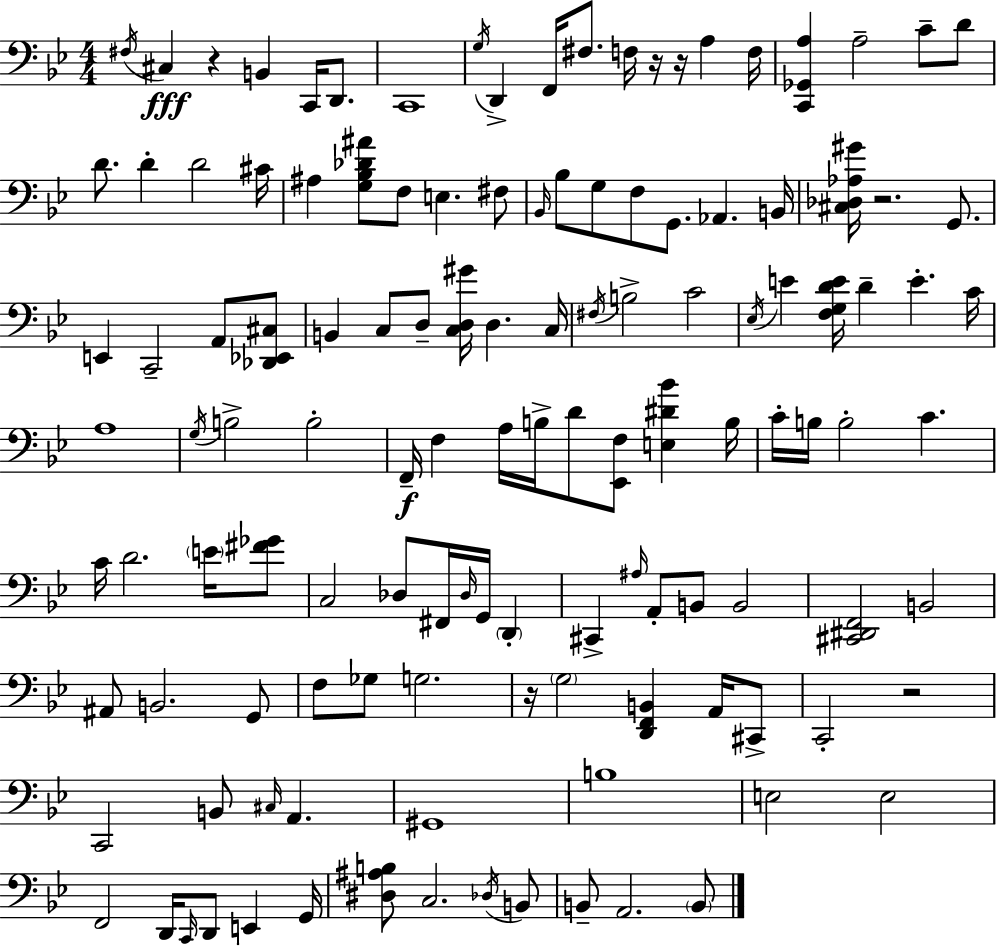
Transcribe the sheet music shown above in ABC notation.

X:1
T:
M:4/4
L:1/8
K:Gm clef=bass
{/^F,/2} !fff!^C,2 z2 =B,,2 =C,,/2 D,,3/2 | C,,8 | {/G,/2} !accent!D,,2 F,,/2 ^F,3/2 =F,/2 z/2 z/2 A,2 =F,/2 | [C,,_G,,A,]2 !tenuto!A,4 !tenuto!C D |
D3/2 .D2 D4 ^C/2 | ^A,2 [G,B,_D^A] F, =E,3 ^F, | {B,,/2} B, G, F, G,,3/2 _A,,3 =B,,/2 | [^C,_D,_A,^G]/2 z6 =G,,3/2 |
=E,,2 !tenuto!C,,4 A,, [_D,,_E,,^C,] | =B,,2 C, !tenuto!D, [C,D,^G]/2 D,3 C,/2 | {/^F,/2} !accent!=B,4 C4 | {/E,/2} =E2 [F,G,D=E]/2 !tenuto!D2 .=E3 C/2 |
A,8 | {/G,/2} !accent!=B,4 .=B,4 | !f!!tenuto!F,,/2 F,2 A,/2 !accent!=B,/2 D [E,,F,] [=E,^D_B]2 =B,/2 | .C/2 =B,/2 .=B,4 C3 |
C/2 D6 =E/2 [^F_G] | C,4 _D, ^F,,/2 {_D,/2} G,,/2 .=D,,2 | !accent!^C,,2 {^A,/2} .=A,, =B,, =B,,4 | [^C,,^D,,F,,]4 =B,,4 |
^A,, =B,,6 G,, | F, _G, =G,6 | z/2 G,4 [D,,F,,=B,,]2 A,,/2 !accent!^C,, | .C,,4 z4 |
C,,4 =B,, {^C,/2} A,,3 | ^G,,8 | =B,8 | =E,4 =E,4 |
F,,4 D,,/2 {C,,/2} D,, =E,,2 G,,/2 | [^D,^A,=B,] C,6 {/_D,/2} =B,, | !tenuto!=B,, A,,6 =B,, |]